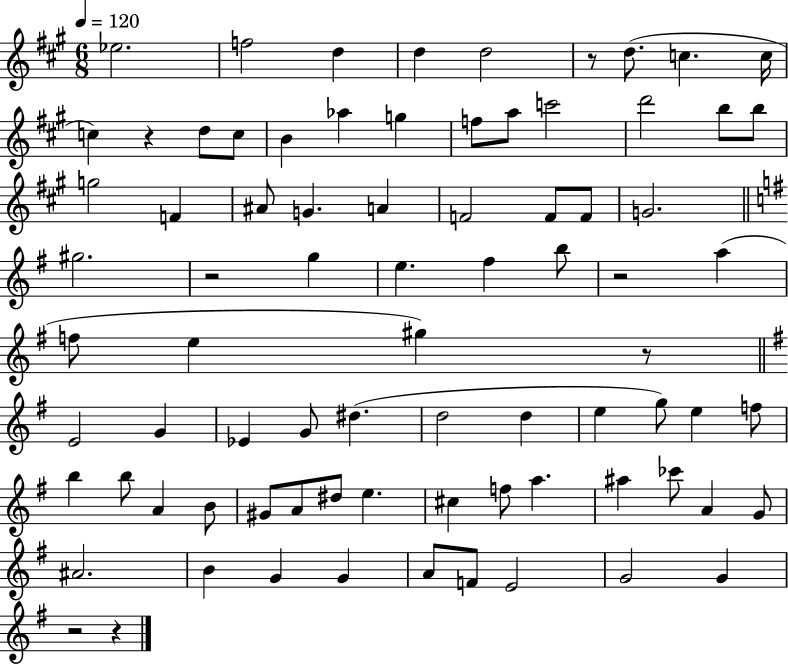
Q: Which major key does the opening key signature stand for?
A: A major